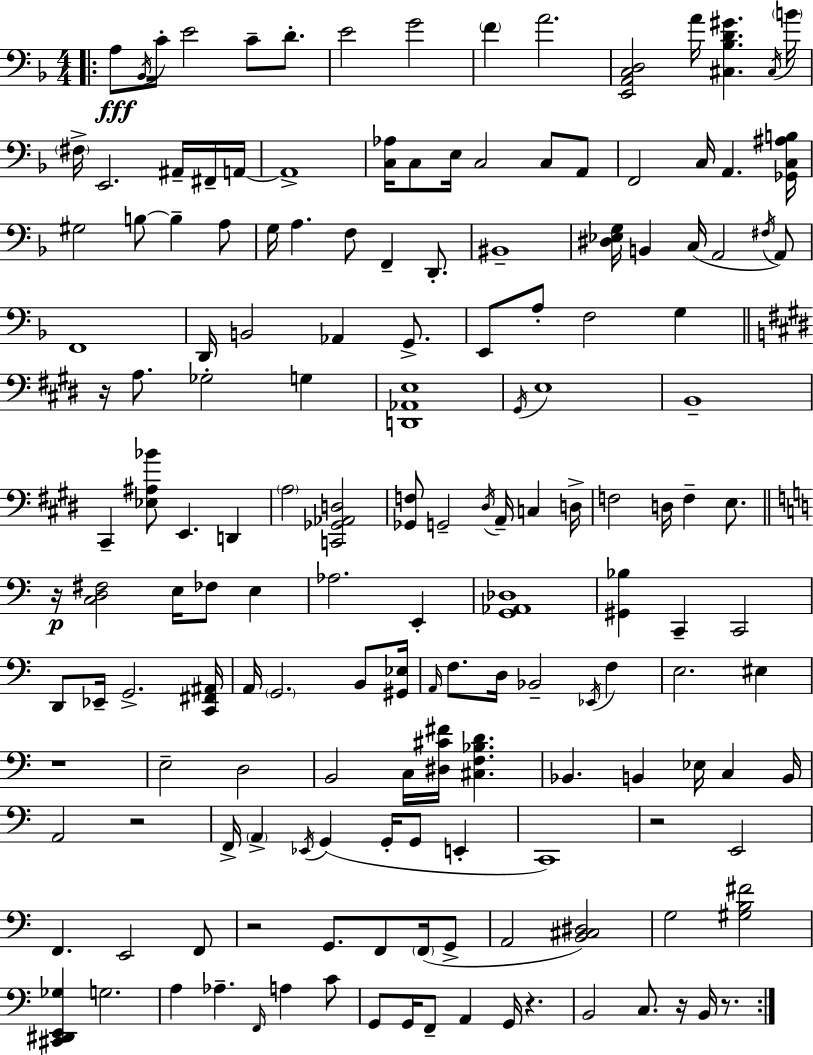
A3/e {Bb2/s} C4/s E4/h C4/e D4/e. E4/h G4/h F4/q A4/h. [E2,A2,C3,D3]/h A4/s [C#3,Bb3,D4,G#4]/q. {C#3/s} B4/s F#3/s E2/h. A#2/s F#2/s A2/s A2/w [C3,Ab3]/s C3/e E3/s C3/h C3/e A2/e F2/h C3/s A2/q. [Gb2,C3,A#3,B3]/s G#3/h B3/e B3/q A3/e G3/s A3/q. F3/e F2/q D2/e. B#2/w [D#3,Eb3,G3]/s B2/q C3/s A2/h {F#3/s} A2/e F2/w D2/s B2/h Ab2/q G2/e. E2/e A3/e F3/h G3/q R/s A3/e. Gb3/h G3/q [D2,Ab2,E3]/w {G#2/s} E3/w B2/w C#2/q [Eb3,A#3,Bb4]/e E2/q. D2/q A3/h [C2,Gb2,Ab2,D3]/h [Gb2,F3]/e G2/h {D#3/s} A2/s C3/q D3/s F3/h D3/s F3/q E3/e. R/s [C3,D3,F#3]/h E3/s Fb3/e E3/q Ab3/h. E2/q [G2,Ab2,Db3]/w [G#2,Bb3]/q C2/q C2/h D2/e Eb2/s G2/h. [C2,F#2,A#2]/s A2/s G2/h. B2/e [G#2,Eb3]/s {A2/s} F3/e. D3/s Bb2/h {Eb2/s} F3/q E3/h. E#3/q R/w E3/h D3/h B2/h C3/s [D#3,C#4,F#4]/s [C#3,F3,Bb3,D4]/q. Bb2/q. B2/q Eb3/s C3/q B2/s A2/h R/h F2/s A2/q {Eb2/s} G2/q G2/s G2/e E2/q C2/w R/h E2/h F2/q. E2/h F2/e R/h G2/e. F2/e F2/s G2/e A2/h [B2,C#3,D#3]/h G3/h [G#3,B3,F#4]/h [C#2,D#2,E2,Gb3]/q G3/h. A3/q Ab3/q. {F2/s} A3/q C4/e G2/e G2/s F2/e A2/q G2/s R/q. B2/h C3/e. R/s B2/s R/e.